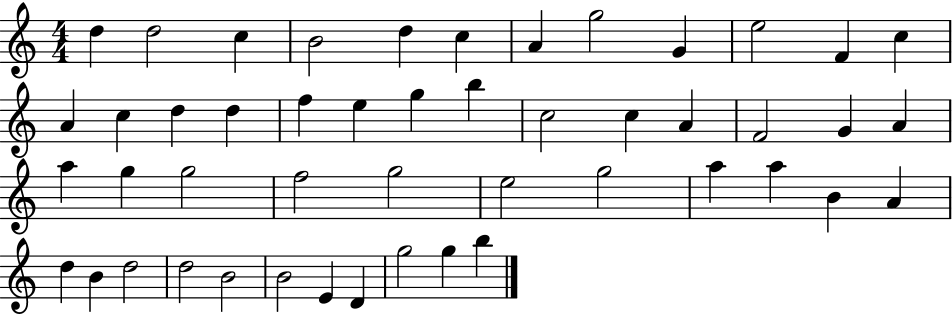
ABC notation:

X:1
T:
M:4/4
L:1/8
K:C
d2 d4 c2 | B4 d2 c2 | A2 g4 G2 | e4 F2 c2 |
A2 c2 d2 d2 | f2 e2 g2 b2 | c4 c2 A2 | F4 G2 A2 |
a2 g2 g4 | f4 g4 | e4 g4 | a2 a2 B2 A2 |
d2 B2 d4 | d4 B4 | B4 E2 D2 | g4 g2 b2 |]